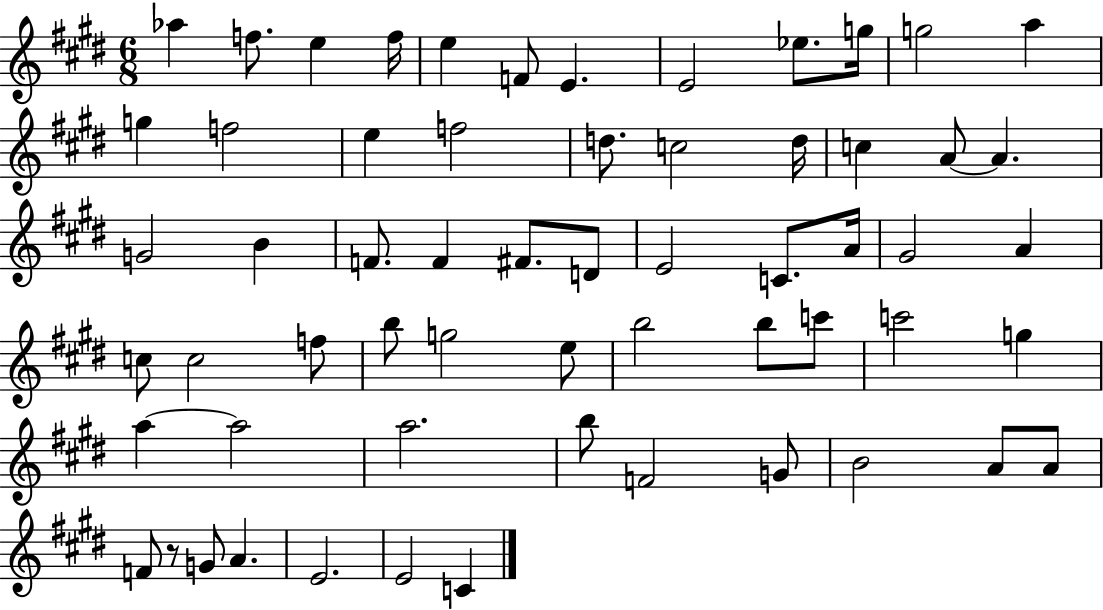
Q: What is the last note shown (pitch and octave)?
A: C4